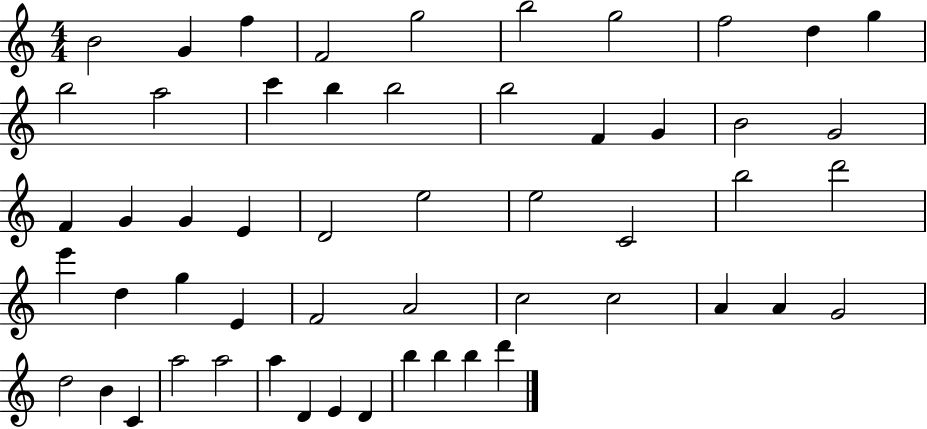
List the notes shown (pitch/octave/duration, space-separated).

B4/h G4/q F5/q F4/h G5/h B5/h G5/h F5/h D5/q G5/q B5/h A5/h C6/q B5/q B5/h B5/h F4/q G4/q B4/h G4/h F4/q G4/q G4/q E4/q D4/h E5/h E5/h C4/h B5/h D6/h E6/q D5/q G5/q E4/q F4/h A4/h C5/h C5/h A4/q A4/q G4/h D5/h B4/q C4/q A5/h A5/h A5/q D4/q E4/q D4/q B5/q B5/q B5/q D6/q